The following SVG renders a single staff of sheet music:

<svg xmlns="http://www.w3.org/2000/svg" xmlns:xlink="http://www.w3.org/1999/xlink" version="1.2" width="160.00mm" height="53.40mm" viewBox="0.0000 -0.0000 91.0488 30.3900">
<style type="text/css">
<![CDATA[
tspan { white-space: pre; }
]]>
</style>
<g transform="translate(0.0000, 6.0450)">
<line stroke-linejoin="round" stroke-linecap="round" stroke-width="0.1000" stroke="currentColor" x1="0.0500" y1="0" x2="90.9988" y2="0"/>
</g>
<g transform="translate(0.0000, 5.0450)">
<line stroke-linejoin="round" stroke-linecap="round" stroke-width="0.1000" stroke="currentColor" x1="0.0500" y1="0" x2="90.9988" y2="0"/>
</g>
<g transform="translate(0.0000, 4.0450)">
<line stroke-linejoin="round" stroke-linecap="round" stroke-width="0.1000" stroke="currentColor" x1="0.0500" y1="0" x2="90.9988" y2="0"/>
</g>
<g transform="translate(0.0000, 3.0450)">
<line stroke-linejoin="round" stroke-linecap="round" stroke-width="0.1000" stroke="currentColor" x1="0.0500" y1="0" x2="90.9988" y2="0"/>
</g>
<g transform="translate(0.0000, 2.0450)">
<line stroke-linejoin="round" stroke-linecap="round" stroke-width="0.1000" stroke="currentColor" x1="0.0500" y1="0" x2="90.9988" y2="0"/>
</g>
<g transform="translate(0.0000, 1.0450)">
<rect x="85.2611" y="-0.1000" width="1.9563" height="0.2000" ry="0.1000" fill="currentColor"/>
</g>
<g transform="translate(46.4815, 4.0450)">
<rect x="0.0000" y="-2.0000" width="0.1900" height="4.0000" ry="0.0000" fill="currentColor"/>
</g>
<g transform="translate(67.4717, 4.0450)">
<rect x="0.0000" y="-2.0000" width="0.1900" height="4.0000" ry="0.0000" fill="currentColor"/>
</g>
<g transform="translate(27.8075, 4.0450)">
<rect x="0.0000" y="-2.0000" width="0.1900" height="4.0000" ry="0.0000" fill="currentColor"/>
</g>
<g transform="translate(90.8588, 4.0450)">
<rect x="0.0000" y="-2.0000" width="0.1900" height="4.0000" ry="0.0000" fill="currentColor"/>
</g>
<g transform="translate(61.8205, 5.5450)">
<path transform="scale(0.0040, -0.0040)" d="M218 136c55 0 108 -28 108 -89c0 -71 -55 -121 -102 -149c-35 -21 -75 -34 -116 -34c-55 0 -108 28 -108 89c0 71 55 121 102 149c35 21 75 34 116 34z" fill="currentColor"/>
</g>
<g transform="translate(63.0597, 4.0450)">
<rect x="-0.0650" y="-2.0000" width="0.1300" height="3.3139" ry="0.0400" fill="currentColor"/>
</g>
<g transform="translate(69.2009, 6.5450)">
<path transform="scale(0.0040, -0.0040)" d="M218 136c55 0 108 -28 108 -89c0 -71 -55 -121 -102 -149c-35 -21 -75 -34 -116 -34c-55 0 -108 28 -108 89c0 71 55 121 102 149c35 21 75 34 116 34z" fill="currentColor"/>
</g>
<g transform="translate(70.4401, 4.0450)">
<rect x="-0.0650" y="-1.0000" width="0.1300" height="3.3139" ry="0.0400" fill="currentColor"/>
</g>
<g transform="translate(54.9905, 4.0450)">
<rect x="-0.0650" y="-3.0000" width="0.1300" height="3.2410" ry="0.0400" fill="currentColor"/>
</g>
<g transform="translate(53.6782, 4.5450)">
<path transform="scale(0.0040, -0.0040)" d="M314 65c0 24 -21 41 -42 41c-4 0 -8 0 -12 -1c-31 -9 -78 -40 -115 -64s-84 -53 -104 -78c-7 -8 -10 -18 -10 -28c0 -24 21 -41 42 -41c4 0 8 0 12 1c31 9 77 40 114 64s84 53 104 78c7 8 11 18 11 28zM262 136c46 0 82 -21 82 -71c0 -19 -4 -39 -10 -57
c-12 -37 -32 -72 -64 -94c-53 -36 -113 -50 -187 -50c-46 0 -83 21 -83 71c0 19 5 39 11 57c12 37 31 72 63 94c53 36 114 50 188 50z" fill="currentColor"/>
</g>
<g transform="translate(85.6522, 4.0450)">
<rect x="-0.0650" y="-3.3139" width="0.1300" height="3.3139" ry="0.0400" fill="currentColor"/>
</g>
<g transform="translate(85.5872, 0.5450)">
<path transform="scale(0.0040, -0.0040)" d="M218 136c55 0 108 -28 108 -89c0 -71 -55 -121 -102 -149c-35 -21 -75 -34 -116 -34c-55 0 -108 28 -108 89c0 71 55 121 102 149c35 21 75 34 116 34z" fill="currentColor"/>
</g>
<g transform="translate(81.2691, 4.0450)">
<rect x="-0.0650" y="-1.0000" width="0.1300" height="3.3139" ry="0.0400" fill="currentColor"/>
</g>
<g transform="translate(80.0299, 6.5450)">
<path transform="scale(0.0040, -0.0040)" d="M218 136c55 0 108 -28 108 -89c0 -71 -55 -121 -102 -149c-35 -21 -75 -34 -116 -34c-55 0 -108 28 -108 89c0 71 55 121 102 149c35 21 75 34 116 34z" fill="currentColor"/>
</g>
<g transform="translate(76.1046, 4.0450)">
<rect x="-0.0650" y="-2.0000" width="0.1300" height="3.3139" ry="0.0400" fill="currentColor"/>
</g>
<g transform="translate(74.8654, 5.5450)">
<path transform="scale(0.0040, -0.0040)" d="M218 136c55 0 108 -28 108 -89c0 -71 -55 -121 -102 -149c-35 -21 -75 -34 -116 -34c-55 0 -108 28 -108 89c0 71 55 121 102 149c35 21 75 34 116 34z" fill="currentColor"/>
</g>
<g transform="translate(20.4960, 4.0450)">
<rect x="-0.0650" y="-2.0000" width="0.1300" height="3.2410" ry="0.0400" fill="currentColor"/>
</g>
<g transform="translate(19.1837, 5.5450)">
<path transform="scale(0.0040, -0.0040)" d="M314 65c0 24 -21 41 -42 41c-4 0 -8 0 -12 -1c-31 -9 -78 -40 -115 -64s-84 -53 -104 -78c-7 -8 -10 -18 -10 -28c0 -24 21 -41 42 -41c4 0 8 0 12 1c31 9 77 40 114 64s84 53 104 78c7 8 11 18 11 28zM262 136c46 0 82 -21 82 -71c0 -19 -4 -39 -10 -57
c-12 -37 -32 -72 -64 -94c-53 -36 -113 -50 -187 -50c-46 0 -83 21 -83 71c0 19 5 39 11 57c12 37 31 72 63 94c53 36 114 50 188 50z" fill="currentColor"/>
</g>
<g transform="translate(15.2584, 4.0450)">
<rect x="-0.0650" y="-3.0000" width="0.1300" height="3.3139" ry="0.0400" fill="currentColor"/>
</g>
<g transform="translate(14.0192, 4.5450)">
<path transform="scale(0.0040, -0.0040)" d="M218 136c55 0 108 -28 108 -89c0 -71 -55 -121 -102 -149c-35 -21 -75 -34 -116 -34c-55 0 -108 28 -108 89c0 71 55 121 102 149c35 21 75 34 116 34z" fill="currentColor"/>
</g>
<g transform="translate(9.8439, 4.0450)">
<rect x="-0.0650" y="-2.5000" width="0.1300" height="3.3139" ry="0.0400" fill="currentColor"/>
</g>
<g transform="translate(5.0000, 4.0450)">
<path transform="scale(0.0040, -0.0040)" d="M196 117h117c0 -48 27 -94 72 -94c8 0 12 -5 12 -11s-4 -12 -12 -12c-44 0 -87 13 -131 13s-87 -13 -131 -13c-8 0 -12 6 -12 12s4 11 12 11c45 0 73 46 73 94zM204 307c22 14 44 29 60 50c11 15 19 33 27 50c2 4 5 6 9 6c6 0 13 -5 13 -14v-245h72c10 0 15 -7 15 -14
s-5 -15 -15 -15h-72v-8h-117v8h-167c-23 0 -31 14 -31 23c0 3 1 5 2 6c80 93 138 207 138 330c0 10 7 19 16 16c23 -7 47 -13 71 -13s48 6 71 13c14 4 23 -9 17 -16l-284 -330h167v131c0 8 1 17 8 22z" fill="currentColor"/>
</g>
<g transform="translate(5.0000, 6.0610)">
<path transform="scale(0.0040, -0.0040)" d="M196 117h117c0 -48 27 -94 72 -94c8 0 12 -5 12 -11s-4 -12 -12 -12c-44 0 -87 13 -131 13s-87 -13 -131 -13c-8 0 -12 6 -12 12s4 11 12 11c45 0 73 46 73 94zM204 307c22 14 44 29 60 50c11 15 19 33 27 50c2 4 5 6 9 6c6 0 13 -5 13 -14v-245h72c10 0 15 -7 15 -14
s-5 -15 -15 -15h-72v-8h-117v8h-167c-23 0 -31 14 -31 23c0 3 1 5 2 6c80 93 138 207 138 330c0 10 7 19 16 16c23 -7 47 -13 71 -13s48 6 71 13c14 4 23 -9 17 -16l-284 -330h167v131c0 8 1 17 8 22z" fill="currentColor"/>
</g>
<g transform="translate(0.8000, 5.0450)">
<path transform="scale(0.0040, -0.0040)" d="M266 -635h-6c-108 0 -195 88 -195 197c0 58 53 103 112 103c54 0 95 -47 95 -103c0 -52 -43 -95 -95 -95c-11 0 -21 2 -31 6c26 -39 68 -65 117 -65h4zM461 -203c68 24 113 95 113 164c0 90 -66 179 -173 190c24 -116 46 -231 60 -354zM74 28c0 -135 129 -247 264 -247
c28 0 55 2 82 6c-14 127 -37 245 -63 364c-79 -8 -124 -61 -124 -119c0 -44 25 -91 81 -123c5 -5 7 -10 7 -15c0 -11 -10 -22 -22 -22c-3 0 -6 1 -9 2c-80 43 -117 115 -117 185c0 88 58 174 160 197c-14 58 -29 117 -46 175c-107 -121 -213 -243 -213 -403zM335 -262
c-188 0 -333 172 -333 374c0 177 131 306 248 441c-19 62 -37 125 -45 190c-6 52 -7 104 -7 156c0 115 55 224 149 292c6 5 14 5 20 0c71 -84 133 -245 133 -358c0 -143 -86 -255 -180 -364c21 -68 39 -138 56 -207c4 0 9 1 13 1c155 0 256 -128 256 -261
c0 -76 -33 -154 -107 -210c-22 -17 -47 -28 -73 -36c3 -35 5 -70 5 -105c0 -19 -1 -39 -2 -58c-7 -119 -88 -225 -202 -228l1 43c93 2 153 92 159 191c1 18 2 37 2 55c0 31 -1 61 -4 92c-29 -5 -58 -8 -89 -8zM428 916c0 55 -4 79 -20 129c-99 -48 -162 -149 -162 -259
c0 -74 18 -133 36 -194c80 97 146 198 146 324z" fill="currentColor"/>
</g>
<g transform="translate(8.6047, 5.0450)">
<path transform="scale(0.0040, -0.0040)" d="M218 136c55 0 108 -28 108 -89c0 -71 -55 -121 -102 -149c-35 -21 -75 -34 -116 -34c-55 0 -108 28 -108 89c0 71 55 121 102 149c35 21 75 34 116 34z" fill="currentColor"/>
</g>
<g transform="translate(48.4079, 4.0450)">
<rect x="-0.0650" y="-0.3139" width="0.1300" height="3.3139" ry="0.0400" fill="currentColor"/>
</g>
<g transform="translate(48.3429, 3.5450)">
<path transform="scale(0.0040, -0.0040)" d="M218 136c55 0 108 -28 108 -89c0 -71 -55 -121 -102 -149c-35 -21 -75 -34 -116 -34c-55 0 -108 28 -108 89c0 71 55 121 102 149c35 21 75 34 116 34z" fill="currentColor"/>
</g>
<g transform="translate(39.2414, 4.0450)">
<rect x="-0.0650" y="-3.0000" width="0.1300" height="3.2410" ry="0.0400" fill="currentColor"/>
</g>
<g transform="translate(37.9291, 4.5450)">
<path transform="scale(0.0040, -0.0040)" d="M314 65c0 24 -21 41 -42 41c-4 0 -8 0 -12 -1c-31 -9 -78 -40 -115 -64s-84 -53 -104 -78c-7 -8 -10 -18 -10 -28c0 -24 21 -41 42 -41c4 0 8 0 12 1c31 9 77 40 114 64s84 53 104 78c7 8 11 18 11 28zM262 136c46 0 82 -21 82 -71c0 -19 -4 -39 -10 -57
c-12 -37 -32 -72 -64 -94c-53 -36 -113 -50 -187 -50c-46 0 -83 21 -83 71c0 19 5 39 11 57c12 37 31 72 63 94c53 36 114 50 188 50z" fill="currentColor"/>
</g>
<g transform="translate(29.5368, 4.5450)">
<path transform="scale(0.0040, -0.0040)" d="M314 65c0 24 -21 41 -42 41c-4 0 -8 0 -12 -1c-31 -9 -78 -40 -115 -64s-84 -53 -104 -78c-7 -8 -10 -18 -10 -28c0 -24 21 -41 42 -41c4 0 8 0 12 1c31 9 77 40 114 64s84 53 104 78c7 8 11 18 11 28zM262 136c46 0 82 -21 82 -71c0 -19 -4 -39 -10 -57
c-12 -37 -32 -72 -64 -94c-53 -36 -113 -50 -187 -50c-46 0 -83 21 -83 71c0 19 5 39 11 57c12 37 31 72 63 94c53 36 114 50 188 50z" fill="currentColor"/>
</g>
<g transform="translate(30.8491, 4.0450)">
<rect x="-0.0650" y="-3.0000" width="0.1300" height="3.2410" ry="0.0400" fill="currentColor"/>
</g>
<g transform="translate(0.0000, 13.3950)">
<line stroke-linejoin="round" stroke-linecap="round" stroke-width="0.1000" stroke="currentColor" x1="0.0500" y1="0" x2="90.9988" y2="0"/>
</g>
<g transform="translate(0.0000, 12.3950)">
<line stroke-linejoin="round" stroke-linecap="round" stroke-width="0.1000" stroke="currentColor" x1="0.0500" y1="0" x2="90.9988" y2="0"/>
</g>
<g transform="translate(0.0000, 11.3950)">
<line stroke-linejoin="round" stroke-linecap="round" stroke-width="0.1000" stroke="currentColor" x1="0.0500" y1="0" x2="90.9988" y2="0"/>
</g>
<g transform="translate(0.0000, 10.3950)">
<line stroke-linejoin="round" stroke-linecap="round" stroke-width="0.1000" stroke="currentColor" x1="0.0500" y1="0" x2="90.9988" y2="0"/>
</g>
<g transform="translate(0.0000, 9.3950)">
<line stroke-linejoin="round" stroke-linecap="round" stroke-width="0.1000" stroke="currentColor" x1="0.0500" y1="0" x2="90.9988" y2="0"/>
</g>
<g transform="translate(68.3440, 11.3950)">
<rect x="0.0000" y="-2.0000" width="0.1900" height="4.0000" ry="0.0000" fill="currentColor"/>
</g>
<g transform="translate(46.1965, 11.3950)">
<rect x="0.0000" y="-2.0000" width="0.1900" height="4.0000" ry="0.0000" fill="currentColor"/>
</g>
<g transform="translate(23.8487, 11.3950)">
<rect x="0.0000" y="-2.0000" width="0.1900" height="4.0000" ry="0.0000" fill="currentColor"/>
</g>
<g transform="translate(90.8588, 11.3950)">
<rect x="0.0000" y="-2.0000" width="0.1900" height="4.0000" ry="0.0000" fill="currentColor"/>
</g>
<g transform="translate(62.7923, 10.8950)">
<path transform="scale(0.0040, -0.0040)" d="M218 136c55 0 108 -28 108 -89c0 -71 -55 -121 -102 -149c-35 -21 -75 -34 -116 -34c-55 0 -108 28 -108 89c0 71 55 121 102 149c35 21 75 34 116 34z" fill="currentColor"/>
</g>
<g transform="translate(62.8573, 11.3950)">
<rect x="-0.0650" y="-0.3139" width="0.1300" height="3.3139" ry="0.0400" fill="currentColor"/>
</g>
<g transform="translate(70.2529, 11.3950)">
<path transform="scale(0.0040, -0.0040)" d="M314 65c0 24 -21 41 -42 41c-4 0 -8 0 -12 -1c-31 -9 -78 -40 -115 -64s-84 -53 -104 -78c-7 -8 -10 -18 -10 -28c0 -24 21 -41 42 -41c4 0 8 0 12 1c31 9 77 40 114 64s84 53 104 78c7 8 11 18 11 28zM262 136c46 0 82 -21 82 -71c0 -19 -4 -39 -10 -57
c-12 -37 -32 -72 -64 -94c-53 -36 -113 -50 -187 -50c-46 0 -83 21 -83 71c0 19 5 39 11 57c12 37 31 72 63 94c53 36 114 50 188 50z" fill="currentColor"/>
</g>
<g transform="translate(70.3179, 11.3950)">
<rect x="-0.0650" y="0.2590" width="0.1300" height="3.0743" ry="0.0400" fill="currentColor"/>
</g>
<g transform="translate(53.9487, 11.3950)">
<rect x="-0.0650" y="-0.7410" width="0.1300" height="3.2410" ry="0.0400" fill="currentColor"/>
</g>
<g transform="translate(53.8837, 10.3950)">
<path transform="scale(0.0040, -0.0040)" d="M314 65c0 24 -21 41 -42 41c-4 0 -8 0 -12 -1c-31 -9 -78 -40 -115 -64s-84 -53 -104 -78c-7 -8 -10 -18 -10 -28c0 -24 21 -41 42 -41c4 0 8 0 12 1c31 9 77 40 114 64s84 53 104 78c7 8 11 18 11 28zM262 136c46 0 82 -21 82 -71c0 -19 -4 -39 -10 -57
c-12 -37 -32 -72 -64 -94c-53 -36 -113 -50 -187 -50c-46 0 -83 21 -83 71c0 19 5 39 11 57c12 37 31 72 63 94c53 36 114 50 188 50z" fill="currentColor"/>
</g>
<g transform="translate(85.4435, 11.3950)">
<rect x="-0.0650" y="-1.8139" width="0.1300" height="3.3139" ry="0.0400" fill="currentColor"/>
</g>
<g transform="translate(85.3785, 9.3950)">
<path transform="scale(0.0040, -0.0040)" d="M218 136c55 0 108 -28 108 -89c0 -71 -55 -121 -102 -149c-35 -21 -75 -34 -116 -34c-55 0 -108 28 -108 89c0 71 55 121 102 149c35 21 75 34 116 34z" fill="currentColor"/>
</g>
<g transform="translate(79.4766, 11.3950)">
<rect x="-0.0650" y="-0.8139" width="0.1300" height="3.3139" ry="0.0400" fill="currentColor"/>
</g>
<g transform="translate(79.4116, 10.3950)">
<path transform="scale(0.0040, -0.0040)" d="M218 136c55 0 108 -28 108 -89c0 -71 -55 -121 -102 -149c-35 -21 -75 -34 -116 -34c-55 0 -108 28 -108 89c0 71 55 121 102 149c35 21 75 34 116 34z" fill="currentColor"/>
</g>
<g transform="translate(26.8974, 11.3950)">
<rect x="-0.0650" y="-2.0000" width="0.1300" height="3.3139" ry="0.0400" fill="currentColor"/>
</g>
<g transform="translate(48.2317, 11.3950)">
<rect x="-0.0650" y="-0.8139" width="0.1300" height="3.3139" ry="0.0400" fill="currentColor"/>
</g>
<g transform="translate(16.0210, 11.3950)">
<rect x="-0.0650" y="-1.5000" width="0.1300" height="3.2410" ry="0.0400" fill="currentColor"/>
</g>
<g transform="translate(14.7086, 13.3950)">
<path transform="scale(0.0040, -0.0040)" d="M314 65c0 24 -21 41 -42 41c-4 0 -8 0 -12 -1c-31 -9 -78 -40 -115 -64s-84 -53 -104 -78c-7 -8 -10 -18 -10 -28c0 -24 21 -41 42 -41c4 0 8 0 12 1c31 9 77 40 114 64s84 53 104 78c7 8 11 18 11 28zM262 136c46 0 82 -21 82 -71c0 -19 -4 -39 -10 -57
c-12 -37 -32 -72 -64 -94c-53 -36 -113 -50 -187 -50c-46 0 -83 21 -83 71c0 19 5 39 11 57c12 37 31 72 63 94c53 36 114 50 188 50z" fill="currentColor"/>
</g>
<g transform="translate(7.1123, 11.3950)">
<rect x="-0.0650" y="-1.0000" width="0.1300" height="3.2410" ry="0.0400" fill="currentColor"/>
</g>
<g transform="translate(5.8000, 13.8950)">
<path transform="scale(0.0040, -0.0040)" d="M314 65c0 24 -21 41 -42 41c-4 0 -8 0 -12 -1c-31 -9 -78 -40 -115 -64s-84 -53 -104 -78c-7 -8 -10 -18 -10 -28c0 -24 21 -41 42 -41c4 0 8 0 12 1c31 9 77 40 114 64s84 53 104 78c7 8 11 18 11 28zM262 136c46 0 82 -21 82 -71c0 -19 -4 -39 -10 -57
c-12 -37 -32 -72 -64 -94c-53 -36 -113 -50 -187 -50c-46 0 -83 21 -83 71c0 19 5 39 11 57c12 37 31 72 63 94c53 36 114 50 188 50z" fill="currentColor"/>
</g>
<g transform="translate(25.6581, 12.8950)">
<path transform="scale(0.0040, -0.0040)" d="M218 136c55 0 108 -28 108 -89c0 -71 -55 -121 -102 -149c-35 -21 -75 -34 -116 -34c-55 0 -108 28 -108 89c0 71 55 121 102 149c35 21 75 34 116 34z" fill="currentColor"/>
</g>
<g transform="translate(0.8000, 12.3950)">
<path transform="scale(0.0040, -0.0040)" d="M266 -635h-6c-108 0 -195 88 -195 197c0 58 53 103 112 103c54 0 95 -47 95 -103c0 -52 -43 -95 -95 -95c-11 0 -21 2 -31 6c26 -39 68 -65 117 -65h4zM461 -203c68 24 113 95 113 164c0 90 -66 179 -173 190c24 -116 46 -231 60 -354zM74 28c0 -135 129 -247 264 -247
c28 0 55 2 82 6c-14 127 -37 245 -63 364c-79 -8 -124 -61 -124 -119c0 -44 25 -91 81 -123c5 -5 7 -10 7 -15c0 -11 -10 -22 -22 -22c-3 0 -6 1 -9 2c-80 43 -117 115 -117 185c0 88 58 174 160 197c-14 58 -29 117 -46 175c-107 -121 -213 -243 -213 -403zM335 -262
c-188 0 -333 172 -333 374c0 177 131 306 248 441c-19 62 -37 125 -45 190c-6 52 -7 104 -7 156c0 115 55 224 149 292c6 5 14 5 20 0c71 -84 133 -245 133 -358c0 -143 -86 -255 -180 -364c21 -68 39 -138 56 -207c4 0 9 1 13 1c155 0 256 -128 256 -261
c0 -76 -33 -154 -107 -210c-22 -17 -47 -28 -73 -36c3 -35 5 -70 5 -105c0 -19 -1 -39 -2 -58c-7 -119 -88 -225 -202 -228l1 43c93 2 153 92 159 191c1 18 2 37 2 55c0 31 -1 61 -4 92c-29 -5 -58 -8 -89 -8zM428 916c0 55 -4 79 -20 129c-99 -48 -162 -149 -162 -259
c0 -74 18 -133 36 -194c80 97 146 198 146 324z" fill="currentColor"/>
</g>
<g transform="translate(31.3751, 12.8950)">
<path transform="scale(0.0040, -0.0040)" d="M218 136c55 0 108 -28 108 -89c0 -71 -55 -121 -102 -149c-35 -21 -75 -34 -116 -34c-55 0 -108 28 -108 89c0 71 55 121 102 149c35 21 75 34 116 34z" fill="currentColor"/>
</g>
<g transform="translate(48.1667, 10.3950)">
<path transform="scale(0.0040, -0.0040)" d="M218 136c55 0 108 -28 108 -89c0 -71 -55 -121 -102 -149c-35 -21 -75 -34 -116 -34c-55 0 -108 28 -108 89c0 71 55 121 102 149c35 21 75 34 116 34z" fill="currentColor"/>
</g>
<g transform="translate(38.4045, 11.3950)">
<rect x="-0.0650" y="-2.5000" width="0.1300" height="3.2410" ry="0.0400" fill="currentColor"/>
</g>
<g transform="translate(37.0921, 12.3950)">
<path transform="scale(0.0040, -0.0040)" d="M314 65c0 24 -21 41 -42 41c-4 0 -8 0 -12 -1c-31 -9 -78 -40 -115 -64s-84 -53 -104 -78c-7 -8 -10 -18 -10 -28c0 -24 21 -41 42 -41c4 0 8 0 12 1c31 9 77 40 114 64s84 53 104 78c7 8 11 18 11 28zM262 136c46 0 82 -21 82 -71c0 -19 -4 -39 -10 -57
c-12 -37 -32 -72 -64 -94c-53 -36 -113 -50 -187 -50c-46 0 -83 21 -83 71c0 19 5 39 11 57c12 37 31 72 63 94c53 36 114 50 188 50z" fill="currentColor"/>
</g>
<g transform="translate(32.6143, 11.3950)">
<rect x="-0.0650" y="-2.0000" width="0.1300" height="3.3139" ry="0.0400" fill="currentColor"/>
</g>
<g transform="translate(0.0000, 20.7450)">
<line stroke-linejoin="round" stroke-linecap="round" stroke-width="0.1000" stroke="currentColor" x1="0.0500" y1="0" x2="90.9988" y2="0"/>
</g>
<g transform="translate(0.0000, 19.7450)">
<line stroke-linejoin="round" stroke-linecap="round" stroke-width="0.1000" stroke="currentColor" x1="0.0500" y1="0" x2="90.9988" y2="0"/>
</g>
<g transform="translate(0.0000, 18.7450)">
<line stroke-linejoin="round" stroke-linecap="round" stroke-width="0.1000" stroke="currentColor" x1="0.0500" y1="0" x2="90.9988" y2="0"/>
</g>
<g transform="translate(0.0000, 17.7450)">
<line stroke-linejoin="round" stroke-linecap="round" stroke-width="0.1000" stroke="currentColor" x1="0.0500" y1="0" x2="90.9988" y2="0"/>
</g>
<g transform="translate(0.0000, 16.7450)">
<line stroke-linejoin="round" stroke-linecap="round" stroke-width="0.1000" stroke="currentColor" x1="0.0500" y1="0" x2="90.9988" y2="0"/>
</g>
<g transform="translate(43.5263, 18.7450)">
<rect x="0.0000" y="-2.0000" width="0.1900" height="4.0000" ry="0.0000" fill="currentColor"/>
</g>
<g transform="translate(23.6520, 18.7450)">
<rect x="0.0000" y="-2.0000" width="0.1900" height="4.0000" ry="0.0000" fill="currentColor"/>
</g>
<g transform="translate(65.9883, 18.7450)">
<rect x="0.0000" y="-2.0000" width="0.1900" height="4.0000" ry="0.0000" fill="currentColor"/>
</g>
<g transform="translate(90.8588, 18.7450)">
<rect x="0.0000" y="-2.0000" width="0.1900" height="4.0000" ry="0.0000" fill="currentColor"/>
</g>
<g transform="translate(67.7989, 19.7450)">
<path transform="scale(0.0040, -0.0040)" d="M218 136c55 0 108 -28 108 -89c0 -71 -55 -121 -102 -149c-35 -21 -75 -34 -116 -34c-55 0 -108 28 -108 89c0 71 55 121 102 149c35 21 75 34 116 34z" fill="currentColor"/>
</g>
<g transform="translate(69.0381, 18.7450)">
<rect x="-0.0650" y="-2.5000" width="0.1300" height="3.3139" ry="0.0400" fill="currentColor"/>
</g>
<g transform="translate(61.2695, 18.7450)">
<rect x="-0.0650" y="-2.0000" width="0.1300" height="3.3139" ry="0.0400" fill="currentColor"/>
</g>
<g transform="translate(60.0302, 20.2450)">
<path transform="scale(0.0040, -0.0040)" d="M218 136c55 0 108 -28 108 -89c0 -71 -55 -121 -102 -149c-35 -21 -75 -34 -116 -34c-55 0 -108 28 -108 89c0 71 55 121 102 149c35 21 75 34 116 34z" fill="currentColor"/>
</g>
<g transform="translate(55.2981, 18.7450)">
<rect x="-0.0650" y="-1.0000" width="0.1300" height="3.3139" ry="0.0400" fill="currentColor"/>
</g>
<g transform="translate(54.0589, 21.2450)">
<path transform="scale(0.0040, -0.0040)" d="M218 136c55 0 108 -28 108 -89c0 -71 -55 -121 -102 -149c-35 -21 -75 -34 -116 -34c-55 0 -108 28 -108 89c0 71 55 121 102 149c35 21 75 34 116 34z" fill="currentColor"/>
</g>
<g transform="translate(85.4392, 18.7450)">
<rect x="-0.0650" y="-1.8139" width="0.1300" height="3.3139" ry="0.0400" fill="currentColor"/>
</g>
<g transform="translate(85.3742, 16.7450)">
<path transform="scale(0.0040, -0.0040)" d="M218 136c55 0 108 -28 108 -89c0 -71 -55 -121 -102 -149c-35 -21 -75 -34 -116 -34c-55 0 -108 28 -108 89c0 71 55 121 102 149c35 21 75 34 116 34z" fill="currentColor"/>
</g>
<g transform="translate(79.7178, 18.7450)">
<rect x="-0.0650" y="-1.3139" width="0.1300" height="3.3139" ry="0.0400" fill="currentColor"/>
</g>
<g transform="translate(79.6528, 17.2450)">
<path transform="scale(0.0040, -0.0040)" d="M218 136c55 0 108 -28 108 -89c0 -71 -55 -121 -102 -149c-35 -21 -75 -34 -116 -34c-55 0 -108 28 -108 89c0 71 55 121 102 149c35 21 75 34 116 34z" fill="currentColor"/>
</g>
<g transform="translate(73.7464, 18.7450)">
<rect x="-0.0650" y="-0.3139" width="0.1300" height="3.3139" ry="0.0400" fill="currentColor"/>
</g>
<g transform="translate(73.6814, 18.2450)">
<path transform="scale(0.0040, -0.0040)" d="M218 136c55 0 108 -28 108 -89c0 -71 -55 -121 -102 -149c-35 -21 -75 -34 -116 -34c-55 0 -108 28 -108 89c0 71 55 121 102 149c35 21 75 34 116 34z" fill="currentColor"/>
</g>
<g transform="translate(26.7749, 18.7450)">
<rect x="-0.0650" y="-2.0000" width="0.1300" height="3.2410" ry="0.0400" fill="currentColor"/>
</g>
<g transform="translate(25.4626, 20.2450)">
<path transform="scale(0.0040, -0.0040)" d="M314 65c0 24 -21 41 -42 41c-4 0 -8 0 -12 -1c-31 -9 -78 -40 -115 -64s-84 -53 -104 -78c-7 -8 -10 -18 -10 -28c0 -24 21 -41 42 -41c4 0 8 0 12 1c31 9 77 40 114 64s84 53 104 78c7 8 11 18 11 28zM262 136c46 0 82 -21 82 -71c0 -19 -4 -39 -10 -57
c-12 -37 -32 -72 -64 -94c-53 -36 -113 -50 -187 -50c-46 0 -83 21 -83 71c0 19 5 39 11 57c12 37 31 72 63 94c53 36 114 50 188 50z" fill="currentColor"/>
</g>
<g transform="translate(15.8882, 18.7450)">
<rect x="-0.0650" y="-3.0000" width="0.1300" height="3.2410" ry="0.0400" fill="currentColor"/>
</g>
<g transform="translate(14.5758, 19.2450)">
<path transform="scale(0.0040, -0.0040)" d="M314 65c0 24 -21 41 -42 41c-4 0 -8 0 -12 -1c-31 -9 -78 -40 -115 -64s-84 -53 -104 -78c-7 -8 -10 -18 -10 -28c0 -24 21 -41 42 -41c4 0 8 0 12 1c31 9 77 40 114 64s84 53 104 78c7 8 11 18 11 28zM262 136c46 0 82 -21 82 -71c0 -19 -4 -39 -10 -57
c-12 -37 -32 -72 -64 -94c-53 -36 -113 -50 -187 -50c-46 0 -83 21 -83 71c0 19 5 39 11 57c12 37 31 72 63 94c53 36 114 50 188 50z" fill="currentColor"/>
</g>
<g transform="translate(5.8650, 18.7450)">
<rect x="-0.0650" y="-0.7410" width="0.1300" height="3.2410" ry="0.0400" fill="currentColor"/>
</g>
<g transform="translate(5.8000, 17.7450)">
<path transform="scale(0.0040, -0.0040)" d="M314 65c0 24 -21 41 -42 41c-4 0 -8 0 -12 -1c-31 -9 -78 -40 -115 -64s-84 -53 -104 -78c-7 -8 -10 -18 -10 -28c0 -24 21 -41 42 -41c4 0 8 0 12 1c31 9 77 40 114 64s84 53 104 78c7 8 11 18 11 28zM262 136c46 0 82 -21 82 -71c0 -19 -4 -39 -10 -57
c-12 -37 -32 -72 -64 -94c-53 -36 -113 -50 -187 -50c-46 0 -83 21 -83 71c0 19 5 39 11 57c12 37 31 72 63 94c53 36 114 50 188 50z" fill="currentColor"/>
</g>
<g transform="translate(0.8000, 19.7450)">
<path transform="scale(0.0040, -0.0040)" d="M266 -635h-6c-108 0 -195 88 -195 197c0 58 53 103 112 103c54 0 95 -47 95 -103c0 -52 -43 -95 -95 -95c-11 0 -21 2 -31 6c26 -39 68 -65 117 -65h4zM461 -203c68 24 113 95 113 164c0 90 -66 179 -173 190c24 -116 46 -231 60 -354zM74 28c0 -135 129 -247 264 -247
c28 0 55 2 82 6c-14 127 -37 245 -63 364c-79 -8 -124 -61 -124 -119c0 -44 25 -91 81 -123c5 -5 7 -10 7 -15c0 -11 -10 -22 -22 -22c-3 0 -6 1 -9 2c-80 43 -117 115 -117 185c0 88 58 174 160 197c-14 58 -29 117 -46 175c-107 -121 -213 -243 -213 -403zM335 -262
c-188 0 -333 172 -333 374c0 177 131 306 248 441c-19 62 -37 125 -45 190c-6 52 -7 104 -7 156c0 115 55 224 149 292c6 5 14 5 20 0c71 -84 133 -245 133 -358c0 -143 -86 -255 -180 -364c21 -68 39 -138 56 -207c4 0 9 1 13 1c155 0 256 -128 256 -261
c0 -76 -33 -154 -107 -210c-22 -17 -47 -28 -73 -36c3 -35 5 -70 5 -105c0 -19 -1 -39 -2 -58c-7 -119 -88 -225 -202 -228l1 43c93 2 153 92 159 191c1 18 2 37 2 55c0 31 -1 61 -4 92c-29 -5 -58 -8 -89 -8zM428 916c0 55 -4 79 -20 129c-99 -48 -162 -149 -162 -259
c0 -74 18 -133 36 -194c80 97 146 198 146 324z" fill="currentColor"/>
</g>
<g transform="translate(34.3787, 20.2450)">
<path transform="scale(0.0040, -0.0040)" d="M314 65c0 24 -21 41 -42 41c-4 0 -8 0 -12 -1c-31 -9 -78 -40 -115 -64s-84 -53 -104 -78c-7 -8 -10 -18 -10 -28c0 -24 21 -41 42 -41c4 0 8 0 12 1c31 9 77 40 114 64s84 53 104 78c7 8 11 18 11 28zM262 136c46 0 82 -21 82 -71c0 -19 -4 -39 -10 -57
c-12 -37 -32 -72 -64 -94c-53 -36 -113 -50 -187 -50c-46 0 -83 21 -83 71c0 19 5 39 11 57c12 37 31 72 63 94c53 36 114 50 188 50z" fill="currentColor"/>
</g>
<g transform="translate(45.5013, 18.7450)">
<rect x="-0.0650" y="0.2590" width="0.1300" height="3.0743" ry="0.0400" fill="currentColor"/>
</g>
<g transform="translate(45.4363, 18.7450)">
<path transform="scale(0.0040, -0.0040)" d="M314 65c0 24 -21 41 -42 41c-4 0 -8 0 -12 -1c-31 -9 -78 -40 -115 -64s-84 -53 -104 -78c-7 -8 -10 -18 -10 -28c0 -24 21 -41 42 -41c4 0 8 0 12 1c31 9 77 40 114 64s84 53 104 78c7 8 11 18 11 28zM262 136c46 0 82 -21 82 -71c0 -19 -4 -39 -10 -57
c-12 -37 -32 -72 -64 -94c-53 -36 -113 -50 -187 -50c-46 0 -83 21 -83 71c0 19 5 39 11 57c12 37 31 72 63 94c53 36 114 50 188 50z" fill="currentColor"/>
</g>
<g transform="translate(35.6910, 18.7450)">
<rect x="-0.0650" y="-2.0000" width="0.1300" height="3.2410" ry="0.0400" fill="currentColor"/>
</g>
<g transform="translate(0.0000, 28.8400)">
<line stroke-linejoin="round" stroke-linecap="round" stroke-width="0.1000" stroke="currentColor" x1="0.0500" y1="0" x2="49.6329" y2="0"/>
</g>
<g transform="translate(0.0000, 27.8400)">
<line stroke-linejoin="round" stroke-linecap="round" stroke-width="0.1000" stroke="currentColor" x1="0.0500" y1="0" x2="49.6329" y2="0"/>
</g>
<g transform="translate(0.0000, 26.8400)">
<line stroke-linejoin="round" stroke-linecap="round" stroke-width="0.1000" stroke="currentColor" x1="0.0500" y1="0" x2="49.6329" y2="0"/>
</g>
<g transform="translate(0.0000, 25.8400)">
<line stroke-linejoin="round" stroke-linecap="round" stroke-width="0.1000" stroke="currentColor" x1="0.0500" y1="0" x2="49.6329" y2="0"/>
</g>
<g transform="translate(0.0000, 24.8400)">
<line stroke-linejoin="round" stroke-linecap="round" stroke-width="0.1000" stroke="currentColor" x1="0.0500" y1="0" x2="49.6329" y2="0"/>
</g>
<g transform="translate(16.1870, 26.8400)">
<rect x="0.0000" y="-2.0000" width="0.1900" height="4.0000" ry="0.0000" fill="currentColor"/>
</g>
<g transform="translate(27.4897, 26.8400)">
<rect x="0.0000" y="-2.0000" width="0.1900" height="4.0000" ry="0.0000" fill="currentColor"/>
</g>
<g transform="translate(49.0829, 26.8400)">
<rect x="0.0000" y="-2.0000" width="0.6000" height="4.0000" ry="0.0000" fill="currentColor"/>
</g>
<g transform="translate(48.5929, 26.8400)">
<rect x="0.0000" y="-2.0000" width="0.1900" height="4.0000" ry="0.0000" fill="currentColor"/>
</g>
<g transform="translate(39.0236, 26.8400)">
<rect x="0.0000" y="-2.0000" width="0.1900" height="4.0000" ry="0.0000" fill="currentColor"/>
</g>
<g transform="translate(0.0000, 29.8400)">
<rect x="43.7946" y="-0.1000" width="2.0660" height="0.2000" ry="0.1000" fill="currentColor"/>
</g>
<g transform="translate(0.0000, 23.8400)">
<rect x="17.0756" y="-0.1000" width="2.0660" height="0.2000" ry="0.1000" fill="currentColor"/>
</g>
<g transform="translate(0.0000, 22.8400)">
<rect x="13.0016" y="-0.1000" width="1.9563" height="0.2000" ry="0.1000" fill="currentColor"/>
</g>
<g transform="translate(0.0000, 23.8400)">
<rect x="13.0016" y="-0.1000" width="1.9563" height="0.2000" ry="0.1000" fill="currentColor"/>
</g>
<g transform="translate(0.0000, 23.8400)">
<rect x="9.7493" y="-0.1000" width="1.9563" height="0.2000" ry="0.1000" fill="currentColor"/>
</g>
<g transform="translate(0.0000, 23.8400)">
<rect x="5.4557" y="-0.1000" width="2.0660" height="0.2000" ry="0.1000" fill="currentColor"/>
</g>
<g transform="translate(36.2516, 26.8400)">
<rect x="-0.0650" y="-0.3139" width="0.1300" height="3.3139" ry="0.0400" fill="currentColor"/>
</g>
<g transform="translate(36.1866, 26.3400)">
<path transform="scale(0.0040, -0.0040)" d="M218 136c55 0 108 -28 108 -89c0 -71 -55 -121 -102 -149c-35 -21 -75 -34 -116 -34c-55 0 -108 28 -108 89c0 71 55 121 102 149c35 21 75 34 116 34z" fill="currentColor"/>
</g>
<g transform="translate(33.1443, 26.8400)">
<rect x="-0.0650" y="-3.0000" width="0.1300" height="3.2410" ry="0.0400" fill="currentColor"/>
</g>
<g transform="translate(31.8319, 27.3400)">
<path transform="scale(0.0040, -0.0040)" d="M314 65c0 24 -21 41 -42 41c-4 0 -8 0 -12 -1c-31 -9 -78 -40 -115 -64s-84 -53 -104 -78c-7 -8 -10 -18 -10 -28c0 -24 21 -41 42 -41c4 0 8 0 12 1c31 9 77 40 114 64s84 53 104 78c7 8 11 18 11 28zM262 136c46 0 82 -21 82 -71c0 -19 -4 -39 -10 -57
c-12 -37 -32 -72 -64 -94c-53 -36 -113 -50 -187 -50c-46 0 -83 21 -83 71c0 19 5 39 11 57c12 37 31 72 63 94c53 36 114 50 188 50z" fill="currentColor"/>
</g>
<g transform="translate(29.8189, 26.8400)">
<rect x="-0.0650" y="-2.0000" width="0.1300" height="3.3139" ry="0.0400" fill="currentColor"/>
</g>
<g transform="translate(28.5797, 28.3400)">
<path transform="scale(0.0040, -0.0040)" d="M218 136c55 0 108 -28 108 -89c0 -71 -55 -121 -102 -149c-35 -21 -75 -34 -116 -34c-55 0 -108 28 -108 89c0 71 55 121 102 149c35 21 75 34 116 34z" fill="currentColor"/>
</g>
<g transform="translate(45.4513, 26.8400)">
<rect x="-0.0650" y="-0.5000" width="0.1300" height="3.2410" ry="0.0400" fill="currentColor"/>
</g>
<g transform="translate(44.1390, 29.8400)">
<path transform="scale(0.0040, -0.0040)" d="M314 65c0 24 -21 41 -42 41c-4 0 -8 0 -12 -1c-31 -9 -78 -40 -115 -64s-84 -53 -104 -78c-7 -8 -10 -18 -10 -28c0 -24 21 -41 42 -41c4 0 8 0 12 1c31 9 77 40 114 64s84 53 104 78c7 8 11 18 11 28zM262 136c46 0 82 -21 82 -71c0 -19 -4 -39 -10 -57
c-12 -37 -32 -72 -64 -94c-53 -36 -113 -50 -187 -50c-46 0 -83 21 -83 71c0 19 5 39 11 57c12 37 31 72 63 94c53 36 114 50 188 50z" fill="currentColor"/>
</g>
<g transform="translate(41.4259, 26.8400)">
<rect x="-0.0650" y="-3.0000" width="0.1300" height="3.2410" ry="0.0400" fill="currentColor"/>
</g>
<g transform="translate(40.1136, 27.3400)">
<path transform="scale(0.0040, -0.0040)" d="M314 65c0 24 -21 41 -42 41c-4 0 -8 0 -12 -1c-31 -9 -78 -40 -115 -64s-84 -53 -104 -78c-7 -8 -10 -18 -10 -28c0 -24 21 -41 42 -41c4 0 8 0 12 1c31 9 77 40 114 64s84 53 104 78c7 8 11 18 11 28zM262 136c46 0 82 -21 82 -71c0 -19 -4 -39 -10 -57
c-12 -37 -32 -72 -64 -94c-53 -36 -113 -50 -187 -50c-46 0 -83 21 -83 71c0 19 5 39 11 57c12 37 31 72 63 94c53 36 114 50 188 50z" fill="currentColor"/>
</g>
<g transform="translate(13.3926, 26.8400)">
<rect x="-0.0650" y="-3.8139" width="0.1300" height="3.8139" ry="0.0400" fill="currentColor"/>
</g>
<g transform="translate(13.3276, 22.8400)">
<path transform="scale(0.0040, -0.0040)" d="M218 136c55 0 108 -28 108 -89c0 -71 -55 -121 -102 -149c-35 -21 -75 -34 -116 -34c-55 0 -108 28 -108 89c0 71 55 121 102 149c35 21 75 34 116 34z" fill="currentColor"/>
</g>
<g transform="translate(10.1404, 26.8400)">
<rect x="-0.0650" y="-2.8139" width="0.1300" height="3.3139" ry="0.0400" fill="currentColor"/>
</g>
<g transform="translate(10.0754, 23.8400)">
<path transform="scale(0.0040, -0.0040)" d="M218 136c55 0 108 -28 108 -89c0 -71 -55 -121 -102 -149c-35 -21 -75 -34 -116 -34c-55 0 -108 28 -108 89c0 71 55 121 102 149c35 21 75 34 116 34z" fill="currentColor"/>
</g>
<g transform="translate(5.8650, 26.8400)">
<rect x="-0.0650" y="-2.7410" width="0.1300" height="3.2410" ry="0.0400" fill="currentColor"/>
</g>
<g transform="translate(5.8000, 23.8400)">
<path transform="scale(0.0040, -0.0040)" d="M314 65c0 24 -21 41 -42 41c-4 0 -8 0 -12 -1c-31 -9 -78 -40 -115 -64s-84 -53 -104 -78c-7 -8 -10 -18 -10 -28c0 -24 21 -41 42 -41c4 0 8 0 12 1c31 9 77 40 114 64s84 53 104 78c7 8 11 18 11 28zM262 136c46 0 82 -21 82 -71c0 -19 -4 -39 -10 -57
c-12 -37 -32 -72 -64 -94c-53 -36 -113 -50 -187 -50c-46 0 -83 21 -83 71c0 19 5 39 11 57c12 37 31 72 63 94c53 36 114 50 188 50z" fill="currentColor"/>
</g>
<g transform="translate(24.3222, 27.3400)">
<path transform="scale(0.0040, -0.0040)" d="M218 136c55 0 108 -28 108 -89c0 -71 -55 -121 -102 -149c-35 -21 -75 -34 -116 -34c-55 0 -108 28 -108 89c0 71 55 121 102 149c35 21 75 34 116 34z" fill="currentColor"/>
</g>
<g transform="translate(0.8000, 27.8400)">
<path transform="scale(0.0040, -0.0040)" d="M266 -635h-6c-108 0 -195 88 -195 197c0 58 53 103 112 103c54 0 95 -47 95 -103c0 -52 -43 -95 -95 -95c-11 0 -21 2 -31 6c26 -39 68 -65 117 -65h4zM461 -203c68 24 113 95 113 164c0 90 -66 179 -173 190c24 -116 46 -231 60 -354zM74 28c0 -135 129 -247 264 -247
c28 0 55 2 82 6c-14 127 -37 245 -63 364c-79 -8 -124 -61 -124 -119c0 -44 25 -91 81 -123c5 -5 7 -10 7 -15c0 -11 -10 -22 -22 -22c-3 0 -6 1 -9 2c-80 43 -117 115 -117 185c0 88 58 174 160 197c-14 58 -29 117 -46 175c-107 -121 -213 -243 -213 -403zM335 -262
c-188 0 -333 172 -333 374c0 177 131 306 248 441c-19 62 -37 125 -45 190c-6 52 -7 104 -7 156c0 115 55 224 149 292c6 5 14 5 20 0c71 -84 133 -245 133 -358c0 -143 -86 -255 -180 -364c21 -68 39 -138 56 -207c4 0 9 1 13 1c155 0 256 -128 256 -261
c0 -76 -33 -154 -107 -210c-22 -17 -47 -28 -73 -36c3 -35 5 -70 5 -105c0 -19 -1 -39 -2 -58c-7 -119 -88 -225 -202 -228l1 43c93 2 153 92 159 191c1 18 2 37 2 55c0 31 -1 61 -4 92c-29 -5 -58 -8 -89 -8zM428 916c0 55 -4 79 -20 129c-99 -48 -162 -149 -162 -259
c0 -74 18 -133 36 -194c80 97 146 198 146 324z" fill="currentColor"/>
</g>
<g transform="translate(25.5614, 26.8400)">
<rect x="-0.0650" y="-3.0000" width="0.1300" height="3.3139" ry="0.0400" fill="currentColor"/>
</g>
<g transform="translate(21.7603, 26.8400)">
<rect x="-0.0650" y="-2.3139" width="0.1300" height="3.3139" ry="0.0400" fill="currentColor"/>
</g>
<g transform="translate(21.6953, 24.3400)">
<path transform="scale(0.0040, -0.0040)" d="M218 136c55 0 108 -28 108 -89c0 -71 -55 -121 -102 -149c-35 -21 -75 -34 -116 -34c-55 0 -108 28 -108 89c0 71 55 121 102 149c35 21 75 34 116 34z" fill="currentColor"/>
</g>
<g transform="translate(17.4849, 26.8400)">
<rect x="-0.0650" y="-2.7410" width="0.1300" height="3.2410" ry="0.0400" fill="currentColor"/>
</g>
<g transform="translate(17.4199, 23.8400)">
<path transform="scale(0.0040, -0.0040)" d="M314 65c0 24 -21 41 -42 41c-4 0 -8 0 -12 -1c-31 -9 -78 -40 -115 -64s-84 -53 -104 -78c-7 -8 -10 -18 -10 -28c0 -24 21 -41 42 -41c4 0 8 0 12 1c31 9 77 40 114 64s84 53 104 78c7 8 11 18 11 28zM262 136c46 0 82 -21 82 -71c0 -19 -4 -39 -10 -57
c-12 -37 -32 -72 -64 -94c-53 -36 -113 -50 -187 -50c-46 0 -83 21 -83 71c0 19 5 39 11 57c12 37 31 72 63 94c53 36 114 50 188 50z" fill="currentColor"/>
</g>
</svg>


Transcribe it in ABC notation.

X:1
T:
M:4/4
L:1/8
K:C
G2 A2 F4 | A4 A4 | c2 A4 F2 | D2 F2 D2 b2 |
D4 E4 | F2 F2 G4 | d2 d4 c2 | B4 d2 f2 |
d4 A4 | F4 F4 | B4 D2 F2 | G2 c2 e2 f2 |
a4 a2 c'2 | a4 g2 A2 | F2 A4 c2 | A4 C4 |]